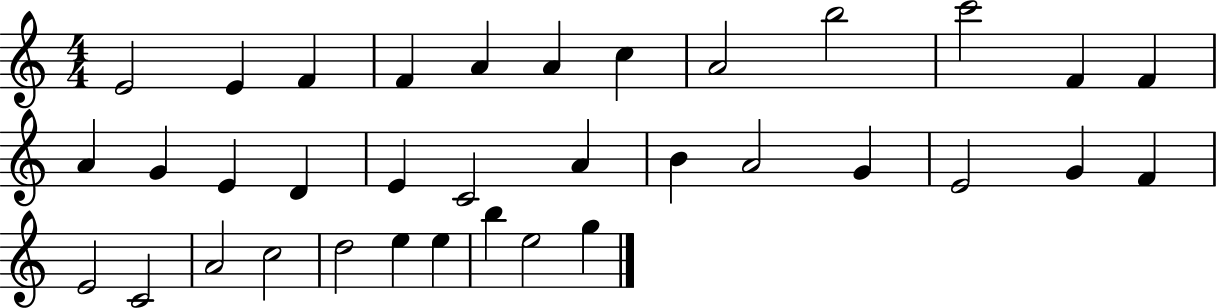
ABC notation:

X:1
T:
M:4/4
L:1/8
K:C
E4 E2 F2 | F2 A2 A2 c2 | A4 b4 | c'4 F2 F2 |
A2 G2 E2 D2 | E2 C4 A2 | B2 A4 G2 | E4 G2 F2 |
E4 C4 | A4 c4 | d4 e2 e2 | b2 e4 g2 |]